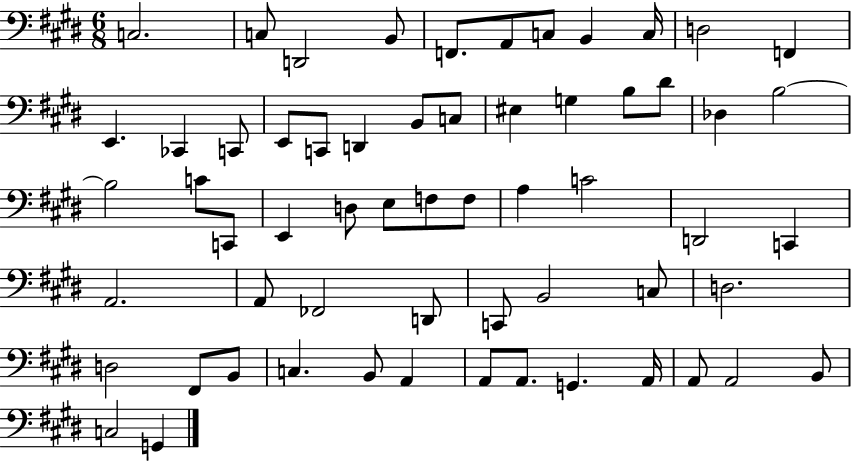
C3/h. C3/e D2/h B2/e F2/e. A2/e C3/e B2/q C3/s D3/h F2/q E2/q. Cb2/q C2/e E2/e C2/e D2/q B2/e C3/e E#3/q G3/q B3/e D#4/e Db3/q B3/h B3/h C4/e C2/e E2/q D3/e E3/e F3/e F3/e A3/q C4/h D2/h C2/q A2/h. A2/e Fb2/h D2/e C2/e B2/h C3/e D3/h. D3/h F#2/e B2/e C3/q. B2/e A2/q A2/e A2/e. G2/q. A2/s A2/e A2/h B2/e C3/h G2/q